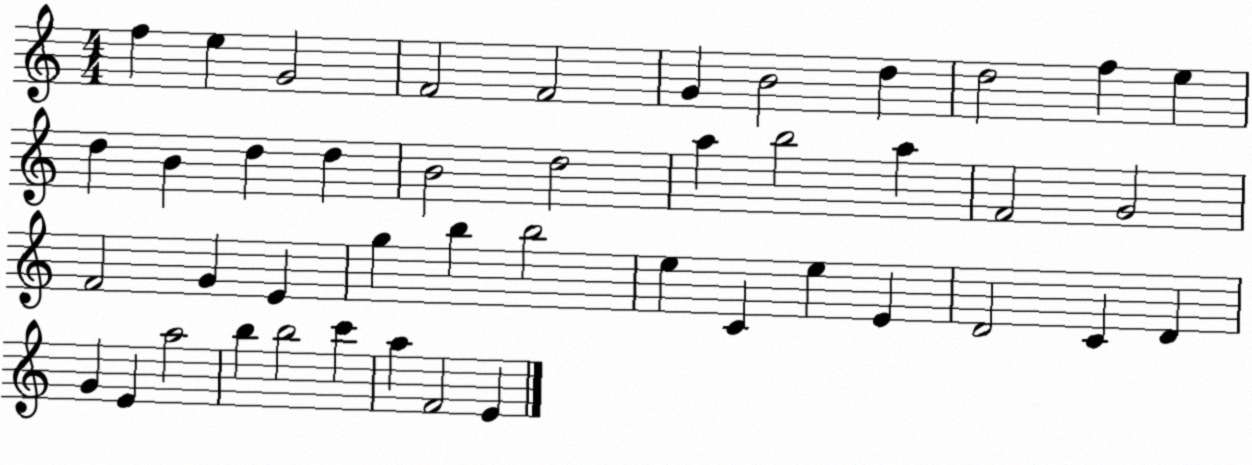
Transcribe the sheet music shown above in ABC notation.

X:1
T:
M:4/4
L:1/8
K:C
f2 e2 G4 | F4 F4 | G2 B4 d2 | d4 f2 e2 |
d2 B2 d2 d2 | B4 d4 | a2 b4 a2 | F4 G4 |
F4 G2 E2 | g2 b2 b4 | e2 C2 e2 E2 | D4 C2 D2 |
G2 E2 a4 | b2 b4 c'2 | a2 F4 E2 |]